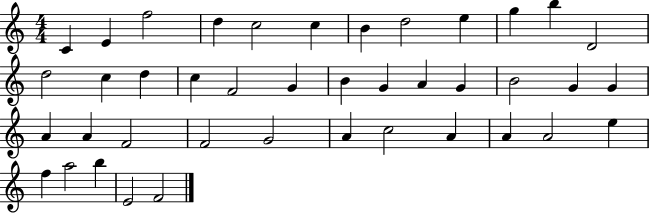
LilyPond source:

{
  \clef treble
  \numericTimeSignature
  \time 4/4
  \key c \major
  c'4 e'4 f''2 | d''4 c''2 c''4 | b'4 d''2 e''4 | g''4 b''4 d'2 | \break d''2 c''4 d''4 | c''4 f'2 g'4 | b'4 g'4 a'4 g'4 | b'2 g'4 g'4 | \break a'4 a'4 f'2 | f'2 g'2 | a'4 c''2 a'4 | a'4 a'2 e''4 | \break f''4 a''2 b''4 | e'2 f'2 | \bar "|."
}